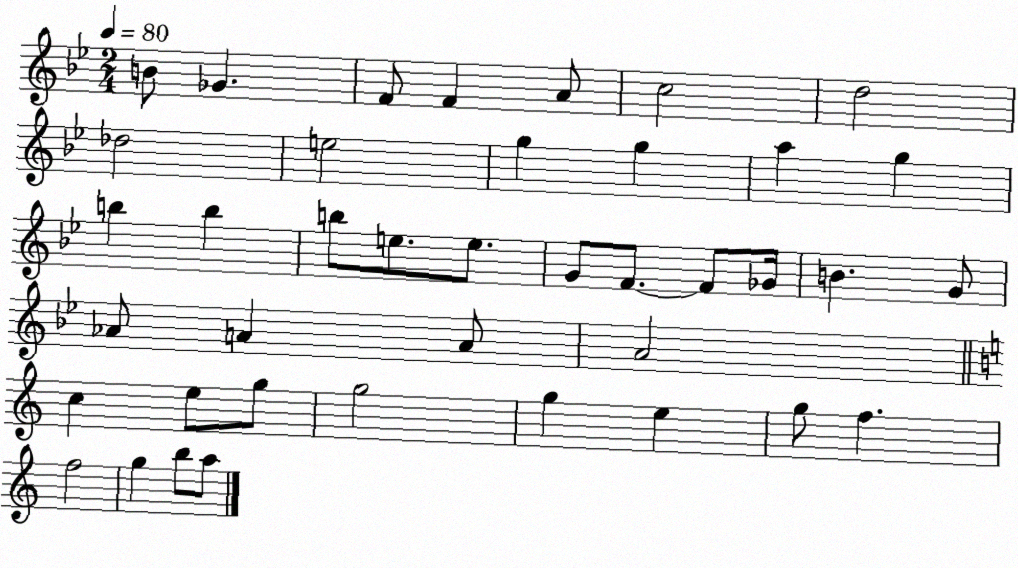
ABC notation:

X:1
T:
M:2/4
L:1/8
Q:1/4=80
K:Bb
=B _G3 | F F2 A | c4 | d4 |
_d4 | =e4 | g2 g2 | a2 g2 |
=b2 =b2 | =b =e3/2 =e3/2 | G F3/2- F _G/2 | =B3 G |
_A =A2 =A | A4 ||
K:C
c2 e g | g4 | g2 e2 | g f3 |
f4 | g2 b a |]